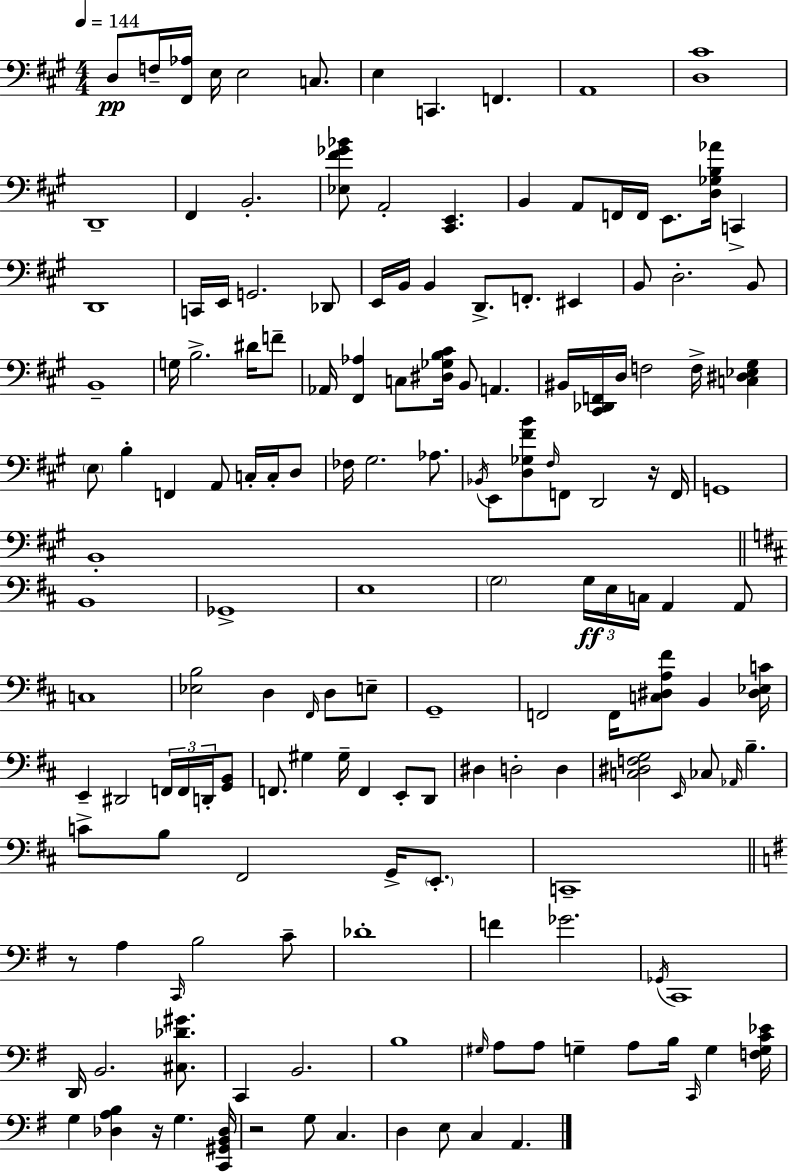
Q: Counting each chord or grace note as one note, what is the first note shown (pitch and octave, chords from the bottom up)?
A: D3